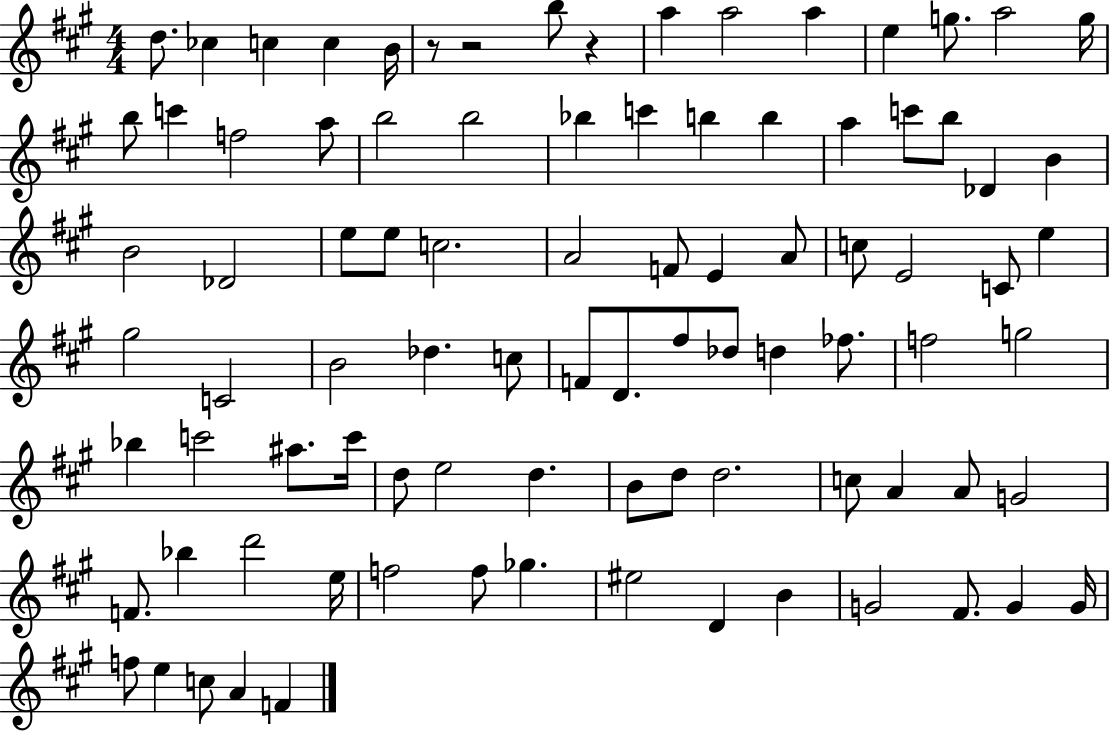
X:1
T:
M:4/4
L:1/8
K:A
d3/2 _c2 =c2 =c2 B/2 | z z4 b z2 | a2 a4 a2 | e2 =g3/2 a4 =g/2 |
b =c'2 =f4 a | b4 b4 | _b2 =c'2 =b2 =b2 | a2 =c' b _D2 B2 |
B4 _D4 | e e =c6 | A4 =F E2 A | =c E4 =C e2 |
g4 =C4 | B4 _d3 =c | =F D3/2 ^f _d =d2 _f3/2 | =f4 =g4 |
_b2 =c'4 ^a3/2 =c'/2 | d e4 d3 | B d d6 | =c A2 A =G4 |
=F3/2 _b2 d'4 e/2 | =f4 =f _g3 | ^e4 D2 B2 | =G4 F3/2 =G2 =G/2 |
=f e2 =c A2 =F2 |]